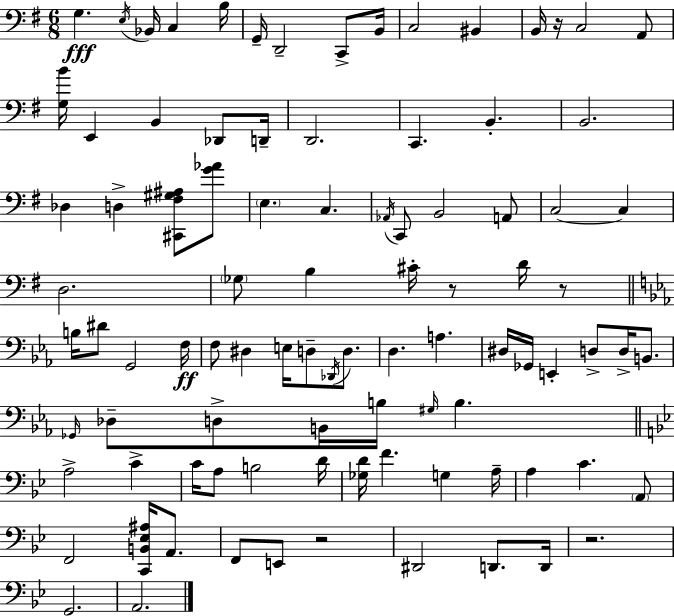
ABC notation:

X:1
T:
M:6/8
L:1/8
K:Em clef=bass
!fff!G,3 {/E,/2} _B,,/2 C,2 =B,/2 | !tenuto!G,,/2 !tenuto!D,,4 !accent!C,, B,,/2 | C,4 ^B,,2 | B,,/2 z/2 C,4 A,, |
[G,B]/2 E,,2 B,,2 _D,, !tenuto!=D,,/2 | D,,6 | C,,3 .B,,3 | B,,6 |
_D,2 !accent!=D,2 [^C,,F,^G,^A,] [=G_A] | E,3 C,3 | {/_A,,/2} C,, B,,4 =A,, | C,4- C,2 |
D,6 | _G, B,2 .^C/2 z D/2 z ||
K:Eb clef=bass
=B,/2 ^D G,,4 !ff!F,/2 | F, ^D,2 =E,/2 !tenuto!=D, {/_D,,/2} =D,3/2 | D,3 =A,3 | ^D,/2 _G,,/2 .=E,,2 !accent!=D, !accent!=D,/2 =B,,3/2 |
{_G,,/2} !tenuto!_D, !accent!=D, =B,,/2 =B,/2 {^G,/2} =B,3 ||
K:Bb clef=bass
!accent!A,4 !accent!C2 | C/2 A, =B,4 D/2 | [_G,D]/2 F3 =G,2 !tenuto!A,/2 | A,2 C3 A,, |
F,,4 [C,,=B,,E,^A,]/2 =A,,3/2 | F,, =E,, z4 | ^D,,4 =D,,3/2 =D,,/2 | z6 |
G,,6 | A,,6 |]